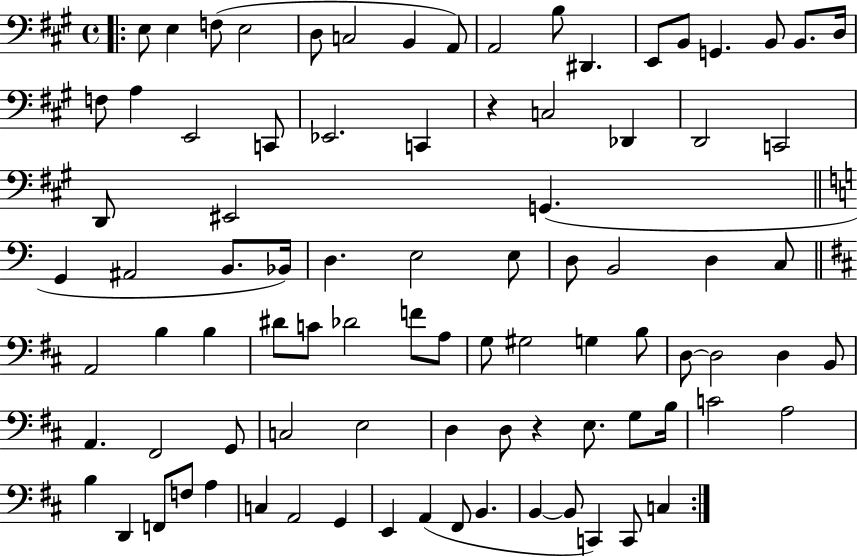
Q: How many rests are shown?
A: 2